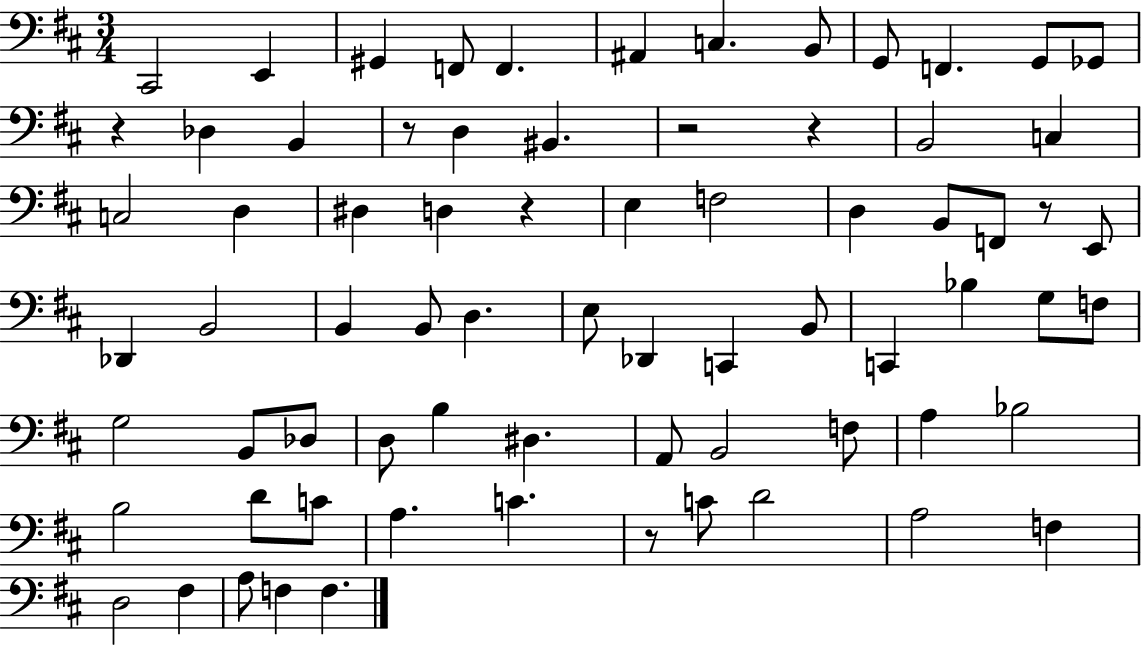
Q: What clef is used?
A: bass